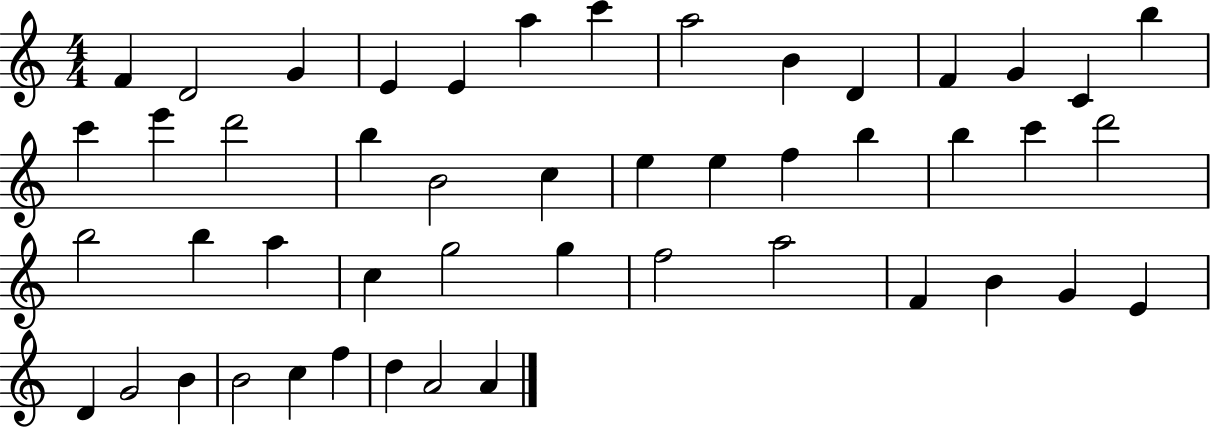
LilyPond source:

{
  \clef treble
  \numericTimeSignature
  \time 4/4
  \key c \major
  f'4 d'2 g'4 | e'4 e'4 a''4 c'''4 | a''2 b'4 d'4 | f'4 g'4 c'4 b''4 | \break c'''4 e'''4 d'''2 | b''4 b'2 c''4 | e''4 e''4 f''4 b''4 | b''4 c'''4 d'''2 | \break b''2 b''4 a''4 | c''4 g''2 g''4 | f''2 a''2 | f'4 b'4 g'4 e'4 | \break d'4 g'2 b'4 | b'2 c''4 f''4 | d''4 a'2 a'4 | \bar "|."
}